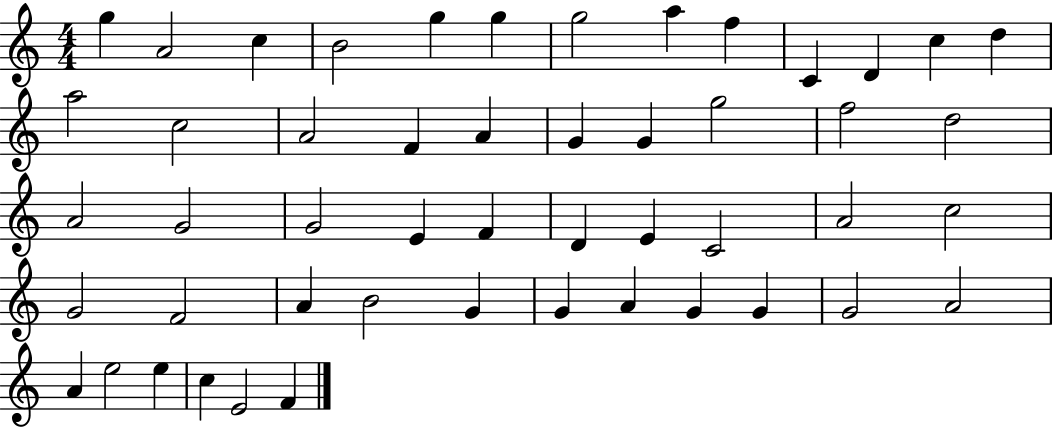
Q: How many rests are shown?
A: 0